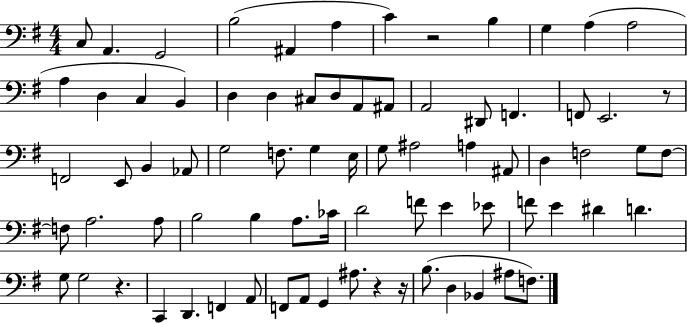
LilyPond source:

{
  \clef bass
  \numericTimeSignature
  \time 4/4
  \key g \major
  c8 a,4. g,2 | b2( ais,4 a4 | c'4) r2 b4 | g4 a4( a2 | \break a4 d4 c4 b,4) | d4 d4 cis8 d8 a,8 ais,8 | a,2 dis,8 f,4. | f,8 e,2. r8 | \break f,2 e,8 b,4 aes,8 | g2 f8. g4 e16 | g8 ais2 a4 ais,8 | d4 f2 g8 f8~ | \break f8 a2. a8 | b2 b4 a8. ces'16 | d'2 f'8 e'4 ees'8 | f'8 e'4 dis'4 d'4. | \break g8 g2 r4. | c,4 d,4. f,4 a,8 | f,8 a,8 g,4 ais8. r4 r16 | b8.( d4 bes,4 ais8 f8.) | \break \bar "|."
}